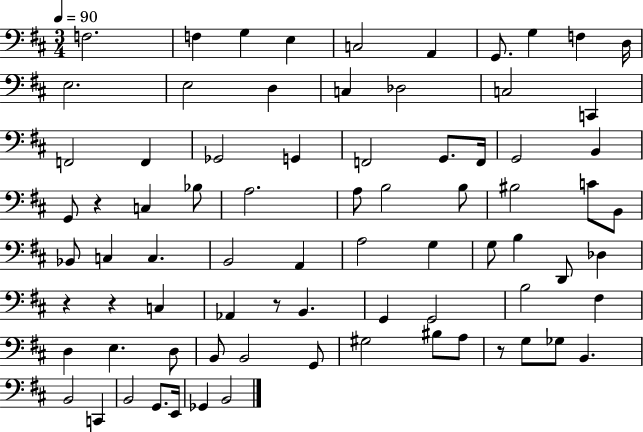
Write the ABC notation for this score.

X:1
T:
M:3/4
L:1/8
Q:1/4=90
K:D clef=bass
=F,6 | =F,2 G,2 E,2 | =C,4 A,,2 | G,,3/2 G,2 =F,2 D,/2 |
E,6 | E,4 D,2 | =C,2 _D,4 | =C,4 =C,,2 |
=F,,4 =F,,2 | _G,,4 =G,,2 | =F,,4 G,,3/2 =F,,/2 | G,,4 B,,2 |
G,, z2 =C,2 _B, | A,6 | A, B,4 B, | ^B,4 =C =B,, |
_B,, =C,2 =C,3 | B,,4 A,,2 | A,4 G,2 | G, B,2 D,, _D,2 |
z2 z2 =C,2 | _A,,2 z B,,3 | G,,2 G,,4 | B,4 F,2 |
D,2 E,3 D, | B,, B,,4 G,, | ^G,4 ^B, A, | z G, _G, B,,3 |
B,,4 =C,,2 | B,,4 G,,3/2 E,,/2 | _G,,2 B,,4 |]